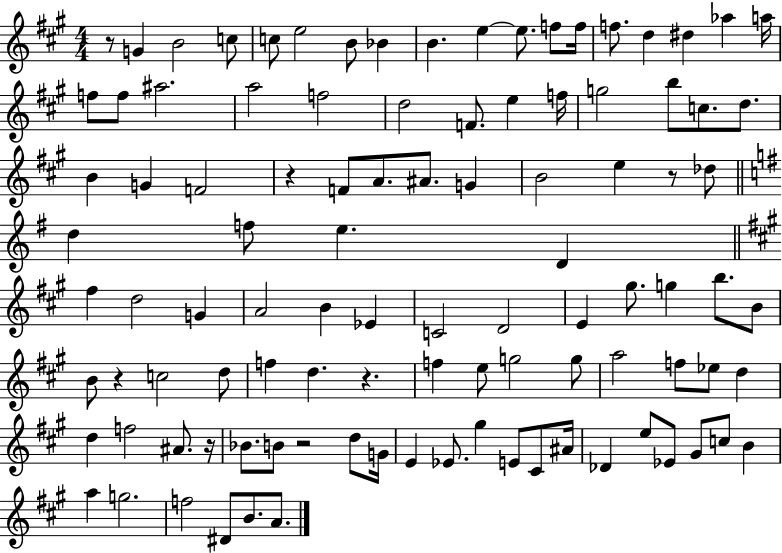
R/e G4/q B4/h C5/e C5/e E5/h B4/e Bb4/q B4/q. E5/q E5/e. F5/e F5/s F5/e. D5/q D#5/q Ab5/q A5/s F5/e F5/e A#5/h. A5/h F5/h D5/h F4/e. E5/q F5/s G5/h B5/e C5/e. D5/e. B4/q G4/q F4/h R/q F4/e A4/e. A#4/e. G4/q B4/h E5/q R/e Db5/e D5/q F5/e E5/q. D4/q F#5/q D5/h G4/q A4/h B4/q Eb4/q C4/h D4/h E4/q G#5/e. G5/q B5/e. B4/e B4/e R/q C5/h D5/e F5/q D5/q. R/q. F5/q E5/e G5/h G5/e A5/h F5/e Eb5/e D5/q D5/q F5/h A#4/e. R/s Bb4/e. B4/e R/h D5/e G4/s E4/q Eb4/e. G#5/q E4/e C#4/e A#4/s Db4/q E5/e Eb4/e G#4/e C5/e B4/q A5/q G5/h. F5/h D#4/e B4/e. A4/e.